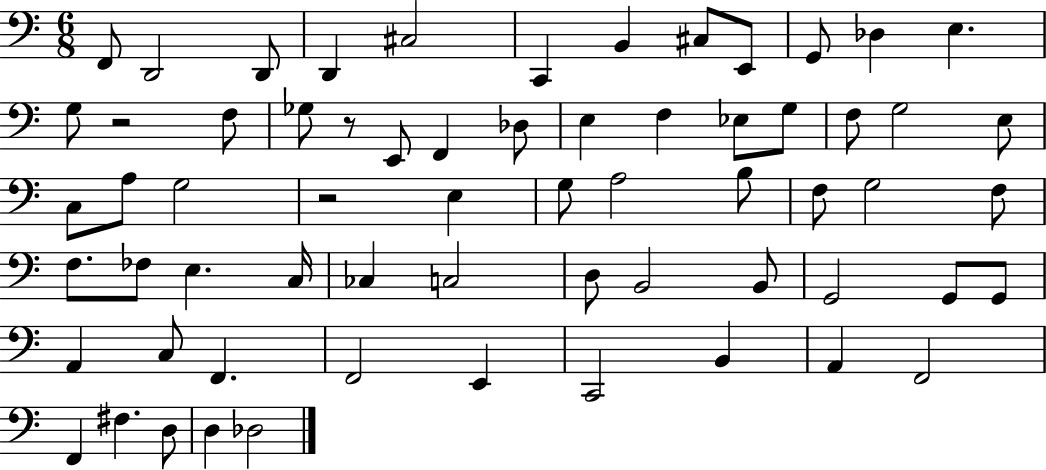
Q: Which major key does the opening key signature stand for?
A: C major